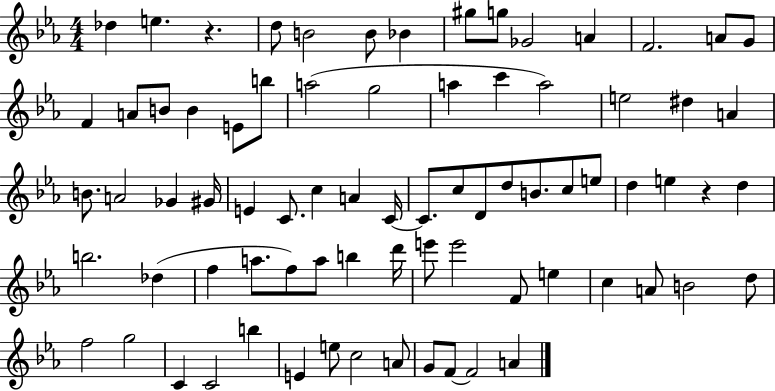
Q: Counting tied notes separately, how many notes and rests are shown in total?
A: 77